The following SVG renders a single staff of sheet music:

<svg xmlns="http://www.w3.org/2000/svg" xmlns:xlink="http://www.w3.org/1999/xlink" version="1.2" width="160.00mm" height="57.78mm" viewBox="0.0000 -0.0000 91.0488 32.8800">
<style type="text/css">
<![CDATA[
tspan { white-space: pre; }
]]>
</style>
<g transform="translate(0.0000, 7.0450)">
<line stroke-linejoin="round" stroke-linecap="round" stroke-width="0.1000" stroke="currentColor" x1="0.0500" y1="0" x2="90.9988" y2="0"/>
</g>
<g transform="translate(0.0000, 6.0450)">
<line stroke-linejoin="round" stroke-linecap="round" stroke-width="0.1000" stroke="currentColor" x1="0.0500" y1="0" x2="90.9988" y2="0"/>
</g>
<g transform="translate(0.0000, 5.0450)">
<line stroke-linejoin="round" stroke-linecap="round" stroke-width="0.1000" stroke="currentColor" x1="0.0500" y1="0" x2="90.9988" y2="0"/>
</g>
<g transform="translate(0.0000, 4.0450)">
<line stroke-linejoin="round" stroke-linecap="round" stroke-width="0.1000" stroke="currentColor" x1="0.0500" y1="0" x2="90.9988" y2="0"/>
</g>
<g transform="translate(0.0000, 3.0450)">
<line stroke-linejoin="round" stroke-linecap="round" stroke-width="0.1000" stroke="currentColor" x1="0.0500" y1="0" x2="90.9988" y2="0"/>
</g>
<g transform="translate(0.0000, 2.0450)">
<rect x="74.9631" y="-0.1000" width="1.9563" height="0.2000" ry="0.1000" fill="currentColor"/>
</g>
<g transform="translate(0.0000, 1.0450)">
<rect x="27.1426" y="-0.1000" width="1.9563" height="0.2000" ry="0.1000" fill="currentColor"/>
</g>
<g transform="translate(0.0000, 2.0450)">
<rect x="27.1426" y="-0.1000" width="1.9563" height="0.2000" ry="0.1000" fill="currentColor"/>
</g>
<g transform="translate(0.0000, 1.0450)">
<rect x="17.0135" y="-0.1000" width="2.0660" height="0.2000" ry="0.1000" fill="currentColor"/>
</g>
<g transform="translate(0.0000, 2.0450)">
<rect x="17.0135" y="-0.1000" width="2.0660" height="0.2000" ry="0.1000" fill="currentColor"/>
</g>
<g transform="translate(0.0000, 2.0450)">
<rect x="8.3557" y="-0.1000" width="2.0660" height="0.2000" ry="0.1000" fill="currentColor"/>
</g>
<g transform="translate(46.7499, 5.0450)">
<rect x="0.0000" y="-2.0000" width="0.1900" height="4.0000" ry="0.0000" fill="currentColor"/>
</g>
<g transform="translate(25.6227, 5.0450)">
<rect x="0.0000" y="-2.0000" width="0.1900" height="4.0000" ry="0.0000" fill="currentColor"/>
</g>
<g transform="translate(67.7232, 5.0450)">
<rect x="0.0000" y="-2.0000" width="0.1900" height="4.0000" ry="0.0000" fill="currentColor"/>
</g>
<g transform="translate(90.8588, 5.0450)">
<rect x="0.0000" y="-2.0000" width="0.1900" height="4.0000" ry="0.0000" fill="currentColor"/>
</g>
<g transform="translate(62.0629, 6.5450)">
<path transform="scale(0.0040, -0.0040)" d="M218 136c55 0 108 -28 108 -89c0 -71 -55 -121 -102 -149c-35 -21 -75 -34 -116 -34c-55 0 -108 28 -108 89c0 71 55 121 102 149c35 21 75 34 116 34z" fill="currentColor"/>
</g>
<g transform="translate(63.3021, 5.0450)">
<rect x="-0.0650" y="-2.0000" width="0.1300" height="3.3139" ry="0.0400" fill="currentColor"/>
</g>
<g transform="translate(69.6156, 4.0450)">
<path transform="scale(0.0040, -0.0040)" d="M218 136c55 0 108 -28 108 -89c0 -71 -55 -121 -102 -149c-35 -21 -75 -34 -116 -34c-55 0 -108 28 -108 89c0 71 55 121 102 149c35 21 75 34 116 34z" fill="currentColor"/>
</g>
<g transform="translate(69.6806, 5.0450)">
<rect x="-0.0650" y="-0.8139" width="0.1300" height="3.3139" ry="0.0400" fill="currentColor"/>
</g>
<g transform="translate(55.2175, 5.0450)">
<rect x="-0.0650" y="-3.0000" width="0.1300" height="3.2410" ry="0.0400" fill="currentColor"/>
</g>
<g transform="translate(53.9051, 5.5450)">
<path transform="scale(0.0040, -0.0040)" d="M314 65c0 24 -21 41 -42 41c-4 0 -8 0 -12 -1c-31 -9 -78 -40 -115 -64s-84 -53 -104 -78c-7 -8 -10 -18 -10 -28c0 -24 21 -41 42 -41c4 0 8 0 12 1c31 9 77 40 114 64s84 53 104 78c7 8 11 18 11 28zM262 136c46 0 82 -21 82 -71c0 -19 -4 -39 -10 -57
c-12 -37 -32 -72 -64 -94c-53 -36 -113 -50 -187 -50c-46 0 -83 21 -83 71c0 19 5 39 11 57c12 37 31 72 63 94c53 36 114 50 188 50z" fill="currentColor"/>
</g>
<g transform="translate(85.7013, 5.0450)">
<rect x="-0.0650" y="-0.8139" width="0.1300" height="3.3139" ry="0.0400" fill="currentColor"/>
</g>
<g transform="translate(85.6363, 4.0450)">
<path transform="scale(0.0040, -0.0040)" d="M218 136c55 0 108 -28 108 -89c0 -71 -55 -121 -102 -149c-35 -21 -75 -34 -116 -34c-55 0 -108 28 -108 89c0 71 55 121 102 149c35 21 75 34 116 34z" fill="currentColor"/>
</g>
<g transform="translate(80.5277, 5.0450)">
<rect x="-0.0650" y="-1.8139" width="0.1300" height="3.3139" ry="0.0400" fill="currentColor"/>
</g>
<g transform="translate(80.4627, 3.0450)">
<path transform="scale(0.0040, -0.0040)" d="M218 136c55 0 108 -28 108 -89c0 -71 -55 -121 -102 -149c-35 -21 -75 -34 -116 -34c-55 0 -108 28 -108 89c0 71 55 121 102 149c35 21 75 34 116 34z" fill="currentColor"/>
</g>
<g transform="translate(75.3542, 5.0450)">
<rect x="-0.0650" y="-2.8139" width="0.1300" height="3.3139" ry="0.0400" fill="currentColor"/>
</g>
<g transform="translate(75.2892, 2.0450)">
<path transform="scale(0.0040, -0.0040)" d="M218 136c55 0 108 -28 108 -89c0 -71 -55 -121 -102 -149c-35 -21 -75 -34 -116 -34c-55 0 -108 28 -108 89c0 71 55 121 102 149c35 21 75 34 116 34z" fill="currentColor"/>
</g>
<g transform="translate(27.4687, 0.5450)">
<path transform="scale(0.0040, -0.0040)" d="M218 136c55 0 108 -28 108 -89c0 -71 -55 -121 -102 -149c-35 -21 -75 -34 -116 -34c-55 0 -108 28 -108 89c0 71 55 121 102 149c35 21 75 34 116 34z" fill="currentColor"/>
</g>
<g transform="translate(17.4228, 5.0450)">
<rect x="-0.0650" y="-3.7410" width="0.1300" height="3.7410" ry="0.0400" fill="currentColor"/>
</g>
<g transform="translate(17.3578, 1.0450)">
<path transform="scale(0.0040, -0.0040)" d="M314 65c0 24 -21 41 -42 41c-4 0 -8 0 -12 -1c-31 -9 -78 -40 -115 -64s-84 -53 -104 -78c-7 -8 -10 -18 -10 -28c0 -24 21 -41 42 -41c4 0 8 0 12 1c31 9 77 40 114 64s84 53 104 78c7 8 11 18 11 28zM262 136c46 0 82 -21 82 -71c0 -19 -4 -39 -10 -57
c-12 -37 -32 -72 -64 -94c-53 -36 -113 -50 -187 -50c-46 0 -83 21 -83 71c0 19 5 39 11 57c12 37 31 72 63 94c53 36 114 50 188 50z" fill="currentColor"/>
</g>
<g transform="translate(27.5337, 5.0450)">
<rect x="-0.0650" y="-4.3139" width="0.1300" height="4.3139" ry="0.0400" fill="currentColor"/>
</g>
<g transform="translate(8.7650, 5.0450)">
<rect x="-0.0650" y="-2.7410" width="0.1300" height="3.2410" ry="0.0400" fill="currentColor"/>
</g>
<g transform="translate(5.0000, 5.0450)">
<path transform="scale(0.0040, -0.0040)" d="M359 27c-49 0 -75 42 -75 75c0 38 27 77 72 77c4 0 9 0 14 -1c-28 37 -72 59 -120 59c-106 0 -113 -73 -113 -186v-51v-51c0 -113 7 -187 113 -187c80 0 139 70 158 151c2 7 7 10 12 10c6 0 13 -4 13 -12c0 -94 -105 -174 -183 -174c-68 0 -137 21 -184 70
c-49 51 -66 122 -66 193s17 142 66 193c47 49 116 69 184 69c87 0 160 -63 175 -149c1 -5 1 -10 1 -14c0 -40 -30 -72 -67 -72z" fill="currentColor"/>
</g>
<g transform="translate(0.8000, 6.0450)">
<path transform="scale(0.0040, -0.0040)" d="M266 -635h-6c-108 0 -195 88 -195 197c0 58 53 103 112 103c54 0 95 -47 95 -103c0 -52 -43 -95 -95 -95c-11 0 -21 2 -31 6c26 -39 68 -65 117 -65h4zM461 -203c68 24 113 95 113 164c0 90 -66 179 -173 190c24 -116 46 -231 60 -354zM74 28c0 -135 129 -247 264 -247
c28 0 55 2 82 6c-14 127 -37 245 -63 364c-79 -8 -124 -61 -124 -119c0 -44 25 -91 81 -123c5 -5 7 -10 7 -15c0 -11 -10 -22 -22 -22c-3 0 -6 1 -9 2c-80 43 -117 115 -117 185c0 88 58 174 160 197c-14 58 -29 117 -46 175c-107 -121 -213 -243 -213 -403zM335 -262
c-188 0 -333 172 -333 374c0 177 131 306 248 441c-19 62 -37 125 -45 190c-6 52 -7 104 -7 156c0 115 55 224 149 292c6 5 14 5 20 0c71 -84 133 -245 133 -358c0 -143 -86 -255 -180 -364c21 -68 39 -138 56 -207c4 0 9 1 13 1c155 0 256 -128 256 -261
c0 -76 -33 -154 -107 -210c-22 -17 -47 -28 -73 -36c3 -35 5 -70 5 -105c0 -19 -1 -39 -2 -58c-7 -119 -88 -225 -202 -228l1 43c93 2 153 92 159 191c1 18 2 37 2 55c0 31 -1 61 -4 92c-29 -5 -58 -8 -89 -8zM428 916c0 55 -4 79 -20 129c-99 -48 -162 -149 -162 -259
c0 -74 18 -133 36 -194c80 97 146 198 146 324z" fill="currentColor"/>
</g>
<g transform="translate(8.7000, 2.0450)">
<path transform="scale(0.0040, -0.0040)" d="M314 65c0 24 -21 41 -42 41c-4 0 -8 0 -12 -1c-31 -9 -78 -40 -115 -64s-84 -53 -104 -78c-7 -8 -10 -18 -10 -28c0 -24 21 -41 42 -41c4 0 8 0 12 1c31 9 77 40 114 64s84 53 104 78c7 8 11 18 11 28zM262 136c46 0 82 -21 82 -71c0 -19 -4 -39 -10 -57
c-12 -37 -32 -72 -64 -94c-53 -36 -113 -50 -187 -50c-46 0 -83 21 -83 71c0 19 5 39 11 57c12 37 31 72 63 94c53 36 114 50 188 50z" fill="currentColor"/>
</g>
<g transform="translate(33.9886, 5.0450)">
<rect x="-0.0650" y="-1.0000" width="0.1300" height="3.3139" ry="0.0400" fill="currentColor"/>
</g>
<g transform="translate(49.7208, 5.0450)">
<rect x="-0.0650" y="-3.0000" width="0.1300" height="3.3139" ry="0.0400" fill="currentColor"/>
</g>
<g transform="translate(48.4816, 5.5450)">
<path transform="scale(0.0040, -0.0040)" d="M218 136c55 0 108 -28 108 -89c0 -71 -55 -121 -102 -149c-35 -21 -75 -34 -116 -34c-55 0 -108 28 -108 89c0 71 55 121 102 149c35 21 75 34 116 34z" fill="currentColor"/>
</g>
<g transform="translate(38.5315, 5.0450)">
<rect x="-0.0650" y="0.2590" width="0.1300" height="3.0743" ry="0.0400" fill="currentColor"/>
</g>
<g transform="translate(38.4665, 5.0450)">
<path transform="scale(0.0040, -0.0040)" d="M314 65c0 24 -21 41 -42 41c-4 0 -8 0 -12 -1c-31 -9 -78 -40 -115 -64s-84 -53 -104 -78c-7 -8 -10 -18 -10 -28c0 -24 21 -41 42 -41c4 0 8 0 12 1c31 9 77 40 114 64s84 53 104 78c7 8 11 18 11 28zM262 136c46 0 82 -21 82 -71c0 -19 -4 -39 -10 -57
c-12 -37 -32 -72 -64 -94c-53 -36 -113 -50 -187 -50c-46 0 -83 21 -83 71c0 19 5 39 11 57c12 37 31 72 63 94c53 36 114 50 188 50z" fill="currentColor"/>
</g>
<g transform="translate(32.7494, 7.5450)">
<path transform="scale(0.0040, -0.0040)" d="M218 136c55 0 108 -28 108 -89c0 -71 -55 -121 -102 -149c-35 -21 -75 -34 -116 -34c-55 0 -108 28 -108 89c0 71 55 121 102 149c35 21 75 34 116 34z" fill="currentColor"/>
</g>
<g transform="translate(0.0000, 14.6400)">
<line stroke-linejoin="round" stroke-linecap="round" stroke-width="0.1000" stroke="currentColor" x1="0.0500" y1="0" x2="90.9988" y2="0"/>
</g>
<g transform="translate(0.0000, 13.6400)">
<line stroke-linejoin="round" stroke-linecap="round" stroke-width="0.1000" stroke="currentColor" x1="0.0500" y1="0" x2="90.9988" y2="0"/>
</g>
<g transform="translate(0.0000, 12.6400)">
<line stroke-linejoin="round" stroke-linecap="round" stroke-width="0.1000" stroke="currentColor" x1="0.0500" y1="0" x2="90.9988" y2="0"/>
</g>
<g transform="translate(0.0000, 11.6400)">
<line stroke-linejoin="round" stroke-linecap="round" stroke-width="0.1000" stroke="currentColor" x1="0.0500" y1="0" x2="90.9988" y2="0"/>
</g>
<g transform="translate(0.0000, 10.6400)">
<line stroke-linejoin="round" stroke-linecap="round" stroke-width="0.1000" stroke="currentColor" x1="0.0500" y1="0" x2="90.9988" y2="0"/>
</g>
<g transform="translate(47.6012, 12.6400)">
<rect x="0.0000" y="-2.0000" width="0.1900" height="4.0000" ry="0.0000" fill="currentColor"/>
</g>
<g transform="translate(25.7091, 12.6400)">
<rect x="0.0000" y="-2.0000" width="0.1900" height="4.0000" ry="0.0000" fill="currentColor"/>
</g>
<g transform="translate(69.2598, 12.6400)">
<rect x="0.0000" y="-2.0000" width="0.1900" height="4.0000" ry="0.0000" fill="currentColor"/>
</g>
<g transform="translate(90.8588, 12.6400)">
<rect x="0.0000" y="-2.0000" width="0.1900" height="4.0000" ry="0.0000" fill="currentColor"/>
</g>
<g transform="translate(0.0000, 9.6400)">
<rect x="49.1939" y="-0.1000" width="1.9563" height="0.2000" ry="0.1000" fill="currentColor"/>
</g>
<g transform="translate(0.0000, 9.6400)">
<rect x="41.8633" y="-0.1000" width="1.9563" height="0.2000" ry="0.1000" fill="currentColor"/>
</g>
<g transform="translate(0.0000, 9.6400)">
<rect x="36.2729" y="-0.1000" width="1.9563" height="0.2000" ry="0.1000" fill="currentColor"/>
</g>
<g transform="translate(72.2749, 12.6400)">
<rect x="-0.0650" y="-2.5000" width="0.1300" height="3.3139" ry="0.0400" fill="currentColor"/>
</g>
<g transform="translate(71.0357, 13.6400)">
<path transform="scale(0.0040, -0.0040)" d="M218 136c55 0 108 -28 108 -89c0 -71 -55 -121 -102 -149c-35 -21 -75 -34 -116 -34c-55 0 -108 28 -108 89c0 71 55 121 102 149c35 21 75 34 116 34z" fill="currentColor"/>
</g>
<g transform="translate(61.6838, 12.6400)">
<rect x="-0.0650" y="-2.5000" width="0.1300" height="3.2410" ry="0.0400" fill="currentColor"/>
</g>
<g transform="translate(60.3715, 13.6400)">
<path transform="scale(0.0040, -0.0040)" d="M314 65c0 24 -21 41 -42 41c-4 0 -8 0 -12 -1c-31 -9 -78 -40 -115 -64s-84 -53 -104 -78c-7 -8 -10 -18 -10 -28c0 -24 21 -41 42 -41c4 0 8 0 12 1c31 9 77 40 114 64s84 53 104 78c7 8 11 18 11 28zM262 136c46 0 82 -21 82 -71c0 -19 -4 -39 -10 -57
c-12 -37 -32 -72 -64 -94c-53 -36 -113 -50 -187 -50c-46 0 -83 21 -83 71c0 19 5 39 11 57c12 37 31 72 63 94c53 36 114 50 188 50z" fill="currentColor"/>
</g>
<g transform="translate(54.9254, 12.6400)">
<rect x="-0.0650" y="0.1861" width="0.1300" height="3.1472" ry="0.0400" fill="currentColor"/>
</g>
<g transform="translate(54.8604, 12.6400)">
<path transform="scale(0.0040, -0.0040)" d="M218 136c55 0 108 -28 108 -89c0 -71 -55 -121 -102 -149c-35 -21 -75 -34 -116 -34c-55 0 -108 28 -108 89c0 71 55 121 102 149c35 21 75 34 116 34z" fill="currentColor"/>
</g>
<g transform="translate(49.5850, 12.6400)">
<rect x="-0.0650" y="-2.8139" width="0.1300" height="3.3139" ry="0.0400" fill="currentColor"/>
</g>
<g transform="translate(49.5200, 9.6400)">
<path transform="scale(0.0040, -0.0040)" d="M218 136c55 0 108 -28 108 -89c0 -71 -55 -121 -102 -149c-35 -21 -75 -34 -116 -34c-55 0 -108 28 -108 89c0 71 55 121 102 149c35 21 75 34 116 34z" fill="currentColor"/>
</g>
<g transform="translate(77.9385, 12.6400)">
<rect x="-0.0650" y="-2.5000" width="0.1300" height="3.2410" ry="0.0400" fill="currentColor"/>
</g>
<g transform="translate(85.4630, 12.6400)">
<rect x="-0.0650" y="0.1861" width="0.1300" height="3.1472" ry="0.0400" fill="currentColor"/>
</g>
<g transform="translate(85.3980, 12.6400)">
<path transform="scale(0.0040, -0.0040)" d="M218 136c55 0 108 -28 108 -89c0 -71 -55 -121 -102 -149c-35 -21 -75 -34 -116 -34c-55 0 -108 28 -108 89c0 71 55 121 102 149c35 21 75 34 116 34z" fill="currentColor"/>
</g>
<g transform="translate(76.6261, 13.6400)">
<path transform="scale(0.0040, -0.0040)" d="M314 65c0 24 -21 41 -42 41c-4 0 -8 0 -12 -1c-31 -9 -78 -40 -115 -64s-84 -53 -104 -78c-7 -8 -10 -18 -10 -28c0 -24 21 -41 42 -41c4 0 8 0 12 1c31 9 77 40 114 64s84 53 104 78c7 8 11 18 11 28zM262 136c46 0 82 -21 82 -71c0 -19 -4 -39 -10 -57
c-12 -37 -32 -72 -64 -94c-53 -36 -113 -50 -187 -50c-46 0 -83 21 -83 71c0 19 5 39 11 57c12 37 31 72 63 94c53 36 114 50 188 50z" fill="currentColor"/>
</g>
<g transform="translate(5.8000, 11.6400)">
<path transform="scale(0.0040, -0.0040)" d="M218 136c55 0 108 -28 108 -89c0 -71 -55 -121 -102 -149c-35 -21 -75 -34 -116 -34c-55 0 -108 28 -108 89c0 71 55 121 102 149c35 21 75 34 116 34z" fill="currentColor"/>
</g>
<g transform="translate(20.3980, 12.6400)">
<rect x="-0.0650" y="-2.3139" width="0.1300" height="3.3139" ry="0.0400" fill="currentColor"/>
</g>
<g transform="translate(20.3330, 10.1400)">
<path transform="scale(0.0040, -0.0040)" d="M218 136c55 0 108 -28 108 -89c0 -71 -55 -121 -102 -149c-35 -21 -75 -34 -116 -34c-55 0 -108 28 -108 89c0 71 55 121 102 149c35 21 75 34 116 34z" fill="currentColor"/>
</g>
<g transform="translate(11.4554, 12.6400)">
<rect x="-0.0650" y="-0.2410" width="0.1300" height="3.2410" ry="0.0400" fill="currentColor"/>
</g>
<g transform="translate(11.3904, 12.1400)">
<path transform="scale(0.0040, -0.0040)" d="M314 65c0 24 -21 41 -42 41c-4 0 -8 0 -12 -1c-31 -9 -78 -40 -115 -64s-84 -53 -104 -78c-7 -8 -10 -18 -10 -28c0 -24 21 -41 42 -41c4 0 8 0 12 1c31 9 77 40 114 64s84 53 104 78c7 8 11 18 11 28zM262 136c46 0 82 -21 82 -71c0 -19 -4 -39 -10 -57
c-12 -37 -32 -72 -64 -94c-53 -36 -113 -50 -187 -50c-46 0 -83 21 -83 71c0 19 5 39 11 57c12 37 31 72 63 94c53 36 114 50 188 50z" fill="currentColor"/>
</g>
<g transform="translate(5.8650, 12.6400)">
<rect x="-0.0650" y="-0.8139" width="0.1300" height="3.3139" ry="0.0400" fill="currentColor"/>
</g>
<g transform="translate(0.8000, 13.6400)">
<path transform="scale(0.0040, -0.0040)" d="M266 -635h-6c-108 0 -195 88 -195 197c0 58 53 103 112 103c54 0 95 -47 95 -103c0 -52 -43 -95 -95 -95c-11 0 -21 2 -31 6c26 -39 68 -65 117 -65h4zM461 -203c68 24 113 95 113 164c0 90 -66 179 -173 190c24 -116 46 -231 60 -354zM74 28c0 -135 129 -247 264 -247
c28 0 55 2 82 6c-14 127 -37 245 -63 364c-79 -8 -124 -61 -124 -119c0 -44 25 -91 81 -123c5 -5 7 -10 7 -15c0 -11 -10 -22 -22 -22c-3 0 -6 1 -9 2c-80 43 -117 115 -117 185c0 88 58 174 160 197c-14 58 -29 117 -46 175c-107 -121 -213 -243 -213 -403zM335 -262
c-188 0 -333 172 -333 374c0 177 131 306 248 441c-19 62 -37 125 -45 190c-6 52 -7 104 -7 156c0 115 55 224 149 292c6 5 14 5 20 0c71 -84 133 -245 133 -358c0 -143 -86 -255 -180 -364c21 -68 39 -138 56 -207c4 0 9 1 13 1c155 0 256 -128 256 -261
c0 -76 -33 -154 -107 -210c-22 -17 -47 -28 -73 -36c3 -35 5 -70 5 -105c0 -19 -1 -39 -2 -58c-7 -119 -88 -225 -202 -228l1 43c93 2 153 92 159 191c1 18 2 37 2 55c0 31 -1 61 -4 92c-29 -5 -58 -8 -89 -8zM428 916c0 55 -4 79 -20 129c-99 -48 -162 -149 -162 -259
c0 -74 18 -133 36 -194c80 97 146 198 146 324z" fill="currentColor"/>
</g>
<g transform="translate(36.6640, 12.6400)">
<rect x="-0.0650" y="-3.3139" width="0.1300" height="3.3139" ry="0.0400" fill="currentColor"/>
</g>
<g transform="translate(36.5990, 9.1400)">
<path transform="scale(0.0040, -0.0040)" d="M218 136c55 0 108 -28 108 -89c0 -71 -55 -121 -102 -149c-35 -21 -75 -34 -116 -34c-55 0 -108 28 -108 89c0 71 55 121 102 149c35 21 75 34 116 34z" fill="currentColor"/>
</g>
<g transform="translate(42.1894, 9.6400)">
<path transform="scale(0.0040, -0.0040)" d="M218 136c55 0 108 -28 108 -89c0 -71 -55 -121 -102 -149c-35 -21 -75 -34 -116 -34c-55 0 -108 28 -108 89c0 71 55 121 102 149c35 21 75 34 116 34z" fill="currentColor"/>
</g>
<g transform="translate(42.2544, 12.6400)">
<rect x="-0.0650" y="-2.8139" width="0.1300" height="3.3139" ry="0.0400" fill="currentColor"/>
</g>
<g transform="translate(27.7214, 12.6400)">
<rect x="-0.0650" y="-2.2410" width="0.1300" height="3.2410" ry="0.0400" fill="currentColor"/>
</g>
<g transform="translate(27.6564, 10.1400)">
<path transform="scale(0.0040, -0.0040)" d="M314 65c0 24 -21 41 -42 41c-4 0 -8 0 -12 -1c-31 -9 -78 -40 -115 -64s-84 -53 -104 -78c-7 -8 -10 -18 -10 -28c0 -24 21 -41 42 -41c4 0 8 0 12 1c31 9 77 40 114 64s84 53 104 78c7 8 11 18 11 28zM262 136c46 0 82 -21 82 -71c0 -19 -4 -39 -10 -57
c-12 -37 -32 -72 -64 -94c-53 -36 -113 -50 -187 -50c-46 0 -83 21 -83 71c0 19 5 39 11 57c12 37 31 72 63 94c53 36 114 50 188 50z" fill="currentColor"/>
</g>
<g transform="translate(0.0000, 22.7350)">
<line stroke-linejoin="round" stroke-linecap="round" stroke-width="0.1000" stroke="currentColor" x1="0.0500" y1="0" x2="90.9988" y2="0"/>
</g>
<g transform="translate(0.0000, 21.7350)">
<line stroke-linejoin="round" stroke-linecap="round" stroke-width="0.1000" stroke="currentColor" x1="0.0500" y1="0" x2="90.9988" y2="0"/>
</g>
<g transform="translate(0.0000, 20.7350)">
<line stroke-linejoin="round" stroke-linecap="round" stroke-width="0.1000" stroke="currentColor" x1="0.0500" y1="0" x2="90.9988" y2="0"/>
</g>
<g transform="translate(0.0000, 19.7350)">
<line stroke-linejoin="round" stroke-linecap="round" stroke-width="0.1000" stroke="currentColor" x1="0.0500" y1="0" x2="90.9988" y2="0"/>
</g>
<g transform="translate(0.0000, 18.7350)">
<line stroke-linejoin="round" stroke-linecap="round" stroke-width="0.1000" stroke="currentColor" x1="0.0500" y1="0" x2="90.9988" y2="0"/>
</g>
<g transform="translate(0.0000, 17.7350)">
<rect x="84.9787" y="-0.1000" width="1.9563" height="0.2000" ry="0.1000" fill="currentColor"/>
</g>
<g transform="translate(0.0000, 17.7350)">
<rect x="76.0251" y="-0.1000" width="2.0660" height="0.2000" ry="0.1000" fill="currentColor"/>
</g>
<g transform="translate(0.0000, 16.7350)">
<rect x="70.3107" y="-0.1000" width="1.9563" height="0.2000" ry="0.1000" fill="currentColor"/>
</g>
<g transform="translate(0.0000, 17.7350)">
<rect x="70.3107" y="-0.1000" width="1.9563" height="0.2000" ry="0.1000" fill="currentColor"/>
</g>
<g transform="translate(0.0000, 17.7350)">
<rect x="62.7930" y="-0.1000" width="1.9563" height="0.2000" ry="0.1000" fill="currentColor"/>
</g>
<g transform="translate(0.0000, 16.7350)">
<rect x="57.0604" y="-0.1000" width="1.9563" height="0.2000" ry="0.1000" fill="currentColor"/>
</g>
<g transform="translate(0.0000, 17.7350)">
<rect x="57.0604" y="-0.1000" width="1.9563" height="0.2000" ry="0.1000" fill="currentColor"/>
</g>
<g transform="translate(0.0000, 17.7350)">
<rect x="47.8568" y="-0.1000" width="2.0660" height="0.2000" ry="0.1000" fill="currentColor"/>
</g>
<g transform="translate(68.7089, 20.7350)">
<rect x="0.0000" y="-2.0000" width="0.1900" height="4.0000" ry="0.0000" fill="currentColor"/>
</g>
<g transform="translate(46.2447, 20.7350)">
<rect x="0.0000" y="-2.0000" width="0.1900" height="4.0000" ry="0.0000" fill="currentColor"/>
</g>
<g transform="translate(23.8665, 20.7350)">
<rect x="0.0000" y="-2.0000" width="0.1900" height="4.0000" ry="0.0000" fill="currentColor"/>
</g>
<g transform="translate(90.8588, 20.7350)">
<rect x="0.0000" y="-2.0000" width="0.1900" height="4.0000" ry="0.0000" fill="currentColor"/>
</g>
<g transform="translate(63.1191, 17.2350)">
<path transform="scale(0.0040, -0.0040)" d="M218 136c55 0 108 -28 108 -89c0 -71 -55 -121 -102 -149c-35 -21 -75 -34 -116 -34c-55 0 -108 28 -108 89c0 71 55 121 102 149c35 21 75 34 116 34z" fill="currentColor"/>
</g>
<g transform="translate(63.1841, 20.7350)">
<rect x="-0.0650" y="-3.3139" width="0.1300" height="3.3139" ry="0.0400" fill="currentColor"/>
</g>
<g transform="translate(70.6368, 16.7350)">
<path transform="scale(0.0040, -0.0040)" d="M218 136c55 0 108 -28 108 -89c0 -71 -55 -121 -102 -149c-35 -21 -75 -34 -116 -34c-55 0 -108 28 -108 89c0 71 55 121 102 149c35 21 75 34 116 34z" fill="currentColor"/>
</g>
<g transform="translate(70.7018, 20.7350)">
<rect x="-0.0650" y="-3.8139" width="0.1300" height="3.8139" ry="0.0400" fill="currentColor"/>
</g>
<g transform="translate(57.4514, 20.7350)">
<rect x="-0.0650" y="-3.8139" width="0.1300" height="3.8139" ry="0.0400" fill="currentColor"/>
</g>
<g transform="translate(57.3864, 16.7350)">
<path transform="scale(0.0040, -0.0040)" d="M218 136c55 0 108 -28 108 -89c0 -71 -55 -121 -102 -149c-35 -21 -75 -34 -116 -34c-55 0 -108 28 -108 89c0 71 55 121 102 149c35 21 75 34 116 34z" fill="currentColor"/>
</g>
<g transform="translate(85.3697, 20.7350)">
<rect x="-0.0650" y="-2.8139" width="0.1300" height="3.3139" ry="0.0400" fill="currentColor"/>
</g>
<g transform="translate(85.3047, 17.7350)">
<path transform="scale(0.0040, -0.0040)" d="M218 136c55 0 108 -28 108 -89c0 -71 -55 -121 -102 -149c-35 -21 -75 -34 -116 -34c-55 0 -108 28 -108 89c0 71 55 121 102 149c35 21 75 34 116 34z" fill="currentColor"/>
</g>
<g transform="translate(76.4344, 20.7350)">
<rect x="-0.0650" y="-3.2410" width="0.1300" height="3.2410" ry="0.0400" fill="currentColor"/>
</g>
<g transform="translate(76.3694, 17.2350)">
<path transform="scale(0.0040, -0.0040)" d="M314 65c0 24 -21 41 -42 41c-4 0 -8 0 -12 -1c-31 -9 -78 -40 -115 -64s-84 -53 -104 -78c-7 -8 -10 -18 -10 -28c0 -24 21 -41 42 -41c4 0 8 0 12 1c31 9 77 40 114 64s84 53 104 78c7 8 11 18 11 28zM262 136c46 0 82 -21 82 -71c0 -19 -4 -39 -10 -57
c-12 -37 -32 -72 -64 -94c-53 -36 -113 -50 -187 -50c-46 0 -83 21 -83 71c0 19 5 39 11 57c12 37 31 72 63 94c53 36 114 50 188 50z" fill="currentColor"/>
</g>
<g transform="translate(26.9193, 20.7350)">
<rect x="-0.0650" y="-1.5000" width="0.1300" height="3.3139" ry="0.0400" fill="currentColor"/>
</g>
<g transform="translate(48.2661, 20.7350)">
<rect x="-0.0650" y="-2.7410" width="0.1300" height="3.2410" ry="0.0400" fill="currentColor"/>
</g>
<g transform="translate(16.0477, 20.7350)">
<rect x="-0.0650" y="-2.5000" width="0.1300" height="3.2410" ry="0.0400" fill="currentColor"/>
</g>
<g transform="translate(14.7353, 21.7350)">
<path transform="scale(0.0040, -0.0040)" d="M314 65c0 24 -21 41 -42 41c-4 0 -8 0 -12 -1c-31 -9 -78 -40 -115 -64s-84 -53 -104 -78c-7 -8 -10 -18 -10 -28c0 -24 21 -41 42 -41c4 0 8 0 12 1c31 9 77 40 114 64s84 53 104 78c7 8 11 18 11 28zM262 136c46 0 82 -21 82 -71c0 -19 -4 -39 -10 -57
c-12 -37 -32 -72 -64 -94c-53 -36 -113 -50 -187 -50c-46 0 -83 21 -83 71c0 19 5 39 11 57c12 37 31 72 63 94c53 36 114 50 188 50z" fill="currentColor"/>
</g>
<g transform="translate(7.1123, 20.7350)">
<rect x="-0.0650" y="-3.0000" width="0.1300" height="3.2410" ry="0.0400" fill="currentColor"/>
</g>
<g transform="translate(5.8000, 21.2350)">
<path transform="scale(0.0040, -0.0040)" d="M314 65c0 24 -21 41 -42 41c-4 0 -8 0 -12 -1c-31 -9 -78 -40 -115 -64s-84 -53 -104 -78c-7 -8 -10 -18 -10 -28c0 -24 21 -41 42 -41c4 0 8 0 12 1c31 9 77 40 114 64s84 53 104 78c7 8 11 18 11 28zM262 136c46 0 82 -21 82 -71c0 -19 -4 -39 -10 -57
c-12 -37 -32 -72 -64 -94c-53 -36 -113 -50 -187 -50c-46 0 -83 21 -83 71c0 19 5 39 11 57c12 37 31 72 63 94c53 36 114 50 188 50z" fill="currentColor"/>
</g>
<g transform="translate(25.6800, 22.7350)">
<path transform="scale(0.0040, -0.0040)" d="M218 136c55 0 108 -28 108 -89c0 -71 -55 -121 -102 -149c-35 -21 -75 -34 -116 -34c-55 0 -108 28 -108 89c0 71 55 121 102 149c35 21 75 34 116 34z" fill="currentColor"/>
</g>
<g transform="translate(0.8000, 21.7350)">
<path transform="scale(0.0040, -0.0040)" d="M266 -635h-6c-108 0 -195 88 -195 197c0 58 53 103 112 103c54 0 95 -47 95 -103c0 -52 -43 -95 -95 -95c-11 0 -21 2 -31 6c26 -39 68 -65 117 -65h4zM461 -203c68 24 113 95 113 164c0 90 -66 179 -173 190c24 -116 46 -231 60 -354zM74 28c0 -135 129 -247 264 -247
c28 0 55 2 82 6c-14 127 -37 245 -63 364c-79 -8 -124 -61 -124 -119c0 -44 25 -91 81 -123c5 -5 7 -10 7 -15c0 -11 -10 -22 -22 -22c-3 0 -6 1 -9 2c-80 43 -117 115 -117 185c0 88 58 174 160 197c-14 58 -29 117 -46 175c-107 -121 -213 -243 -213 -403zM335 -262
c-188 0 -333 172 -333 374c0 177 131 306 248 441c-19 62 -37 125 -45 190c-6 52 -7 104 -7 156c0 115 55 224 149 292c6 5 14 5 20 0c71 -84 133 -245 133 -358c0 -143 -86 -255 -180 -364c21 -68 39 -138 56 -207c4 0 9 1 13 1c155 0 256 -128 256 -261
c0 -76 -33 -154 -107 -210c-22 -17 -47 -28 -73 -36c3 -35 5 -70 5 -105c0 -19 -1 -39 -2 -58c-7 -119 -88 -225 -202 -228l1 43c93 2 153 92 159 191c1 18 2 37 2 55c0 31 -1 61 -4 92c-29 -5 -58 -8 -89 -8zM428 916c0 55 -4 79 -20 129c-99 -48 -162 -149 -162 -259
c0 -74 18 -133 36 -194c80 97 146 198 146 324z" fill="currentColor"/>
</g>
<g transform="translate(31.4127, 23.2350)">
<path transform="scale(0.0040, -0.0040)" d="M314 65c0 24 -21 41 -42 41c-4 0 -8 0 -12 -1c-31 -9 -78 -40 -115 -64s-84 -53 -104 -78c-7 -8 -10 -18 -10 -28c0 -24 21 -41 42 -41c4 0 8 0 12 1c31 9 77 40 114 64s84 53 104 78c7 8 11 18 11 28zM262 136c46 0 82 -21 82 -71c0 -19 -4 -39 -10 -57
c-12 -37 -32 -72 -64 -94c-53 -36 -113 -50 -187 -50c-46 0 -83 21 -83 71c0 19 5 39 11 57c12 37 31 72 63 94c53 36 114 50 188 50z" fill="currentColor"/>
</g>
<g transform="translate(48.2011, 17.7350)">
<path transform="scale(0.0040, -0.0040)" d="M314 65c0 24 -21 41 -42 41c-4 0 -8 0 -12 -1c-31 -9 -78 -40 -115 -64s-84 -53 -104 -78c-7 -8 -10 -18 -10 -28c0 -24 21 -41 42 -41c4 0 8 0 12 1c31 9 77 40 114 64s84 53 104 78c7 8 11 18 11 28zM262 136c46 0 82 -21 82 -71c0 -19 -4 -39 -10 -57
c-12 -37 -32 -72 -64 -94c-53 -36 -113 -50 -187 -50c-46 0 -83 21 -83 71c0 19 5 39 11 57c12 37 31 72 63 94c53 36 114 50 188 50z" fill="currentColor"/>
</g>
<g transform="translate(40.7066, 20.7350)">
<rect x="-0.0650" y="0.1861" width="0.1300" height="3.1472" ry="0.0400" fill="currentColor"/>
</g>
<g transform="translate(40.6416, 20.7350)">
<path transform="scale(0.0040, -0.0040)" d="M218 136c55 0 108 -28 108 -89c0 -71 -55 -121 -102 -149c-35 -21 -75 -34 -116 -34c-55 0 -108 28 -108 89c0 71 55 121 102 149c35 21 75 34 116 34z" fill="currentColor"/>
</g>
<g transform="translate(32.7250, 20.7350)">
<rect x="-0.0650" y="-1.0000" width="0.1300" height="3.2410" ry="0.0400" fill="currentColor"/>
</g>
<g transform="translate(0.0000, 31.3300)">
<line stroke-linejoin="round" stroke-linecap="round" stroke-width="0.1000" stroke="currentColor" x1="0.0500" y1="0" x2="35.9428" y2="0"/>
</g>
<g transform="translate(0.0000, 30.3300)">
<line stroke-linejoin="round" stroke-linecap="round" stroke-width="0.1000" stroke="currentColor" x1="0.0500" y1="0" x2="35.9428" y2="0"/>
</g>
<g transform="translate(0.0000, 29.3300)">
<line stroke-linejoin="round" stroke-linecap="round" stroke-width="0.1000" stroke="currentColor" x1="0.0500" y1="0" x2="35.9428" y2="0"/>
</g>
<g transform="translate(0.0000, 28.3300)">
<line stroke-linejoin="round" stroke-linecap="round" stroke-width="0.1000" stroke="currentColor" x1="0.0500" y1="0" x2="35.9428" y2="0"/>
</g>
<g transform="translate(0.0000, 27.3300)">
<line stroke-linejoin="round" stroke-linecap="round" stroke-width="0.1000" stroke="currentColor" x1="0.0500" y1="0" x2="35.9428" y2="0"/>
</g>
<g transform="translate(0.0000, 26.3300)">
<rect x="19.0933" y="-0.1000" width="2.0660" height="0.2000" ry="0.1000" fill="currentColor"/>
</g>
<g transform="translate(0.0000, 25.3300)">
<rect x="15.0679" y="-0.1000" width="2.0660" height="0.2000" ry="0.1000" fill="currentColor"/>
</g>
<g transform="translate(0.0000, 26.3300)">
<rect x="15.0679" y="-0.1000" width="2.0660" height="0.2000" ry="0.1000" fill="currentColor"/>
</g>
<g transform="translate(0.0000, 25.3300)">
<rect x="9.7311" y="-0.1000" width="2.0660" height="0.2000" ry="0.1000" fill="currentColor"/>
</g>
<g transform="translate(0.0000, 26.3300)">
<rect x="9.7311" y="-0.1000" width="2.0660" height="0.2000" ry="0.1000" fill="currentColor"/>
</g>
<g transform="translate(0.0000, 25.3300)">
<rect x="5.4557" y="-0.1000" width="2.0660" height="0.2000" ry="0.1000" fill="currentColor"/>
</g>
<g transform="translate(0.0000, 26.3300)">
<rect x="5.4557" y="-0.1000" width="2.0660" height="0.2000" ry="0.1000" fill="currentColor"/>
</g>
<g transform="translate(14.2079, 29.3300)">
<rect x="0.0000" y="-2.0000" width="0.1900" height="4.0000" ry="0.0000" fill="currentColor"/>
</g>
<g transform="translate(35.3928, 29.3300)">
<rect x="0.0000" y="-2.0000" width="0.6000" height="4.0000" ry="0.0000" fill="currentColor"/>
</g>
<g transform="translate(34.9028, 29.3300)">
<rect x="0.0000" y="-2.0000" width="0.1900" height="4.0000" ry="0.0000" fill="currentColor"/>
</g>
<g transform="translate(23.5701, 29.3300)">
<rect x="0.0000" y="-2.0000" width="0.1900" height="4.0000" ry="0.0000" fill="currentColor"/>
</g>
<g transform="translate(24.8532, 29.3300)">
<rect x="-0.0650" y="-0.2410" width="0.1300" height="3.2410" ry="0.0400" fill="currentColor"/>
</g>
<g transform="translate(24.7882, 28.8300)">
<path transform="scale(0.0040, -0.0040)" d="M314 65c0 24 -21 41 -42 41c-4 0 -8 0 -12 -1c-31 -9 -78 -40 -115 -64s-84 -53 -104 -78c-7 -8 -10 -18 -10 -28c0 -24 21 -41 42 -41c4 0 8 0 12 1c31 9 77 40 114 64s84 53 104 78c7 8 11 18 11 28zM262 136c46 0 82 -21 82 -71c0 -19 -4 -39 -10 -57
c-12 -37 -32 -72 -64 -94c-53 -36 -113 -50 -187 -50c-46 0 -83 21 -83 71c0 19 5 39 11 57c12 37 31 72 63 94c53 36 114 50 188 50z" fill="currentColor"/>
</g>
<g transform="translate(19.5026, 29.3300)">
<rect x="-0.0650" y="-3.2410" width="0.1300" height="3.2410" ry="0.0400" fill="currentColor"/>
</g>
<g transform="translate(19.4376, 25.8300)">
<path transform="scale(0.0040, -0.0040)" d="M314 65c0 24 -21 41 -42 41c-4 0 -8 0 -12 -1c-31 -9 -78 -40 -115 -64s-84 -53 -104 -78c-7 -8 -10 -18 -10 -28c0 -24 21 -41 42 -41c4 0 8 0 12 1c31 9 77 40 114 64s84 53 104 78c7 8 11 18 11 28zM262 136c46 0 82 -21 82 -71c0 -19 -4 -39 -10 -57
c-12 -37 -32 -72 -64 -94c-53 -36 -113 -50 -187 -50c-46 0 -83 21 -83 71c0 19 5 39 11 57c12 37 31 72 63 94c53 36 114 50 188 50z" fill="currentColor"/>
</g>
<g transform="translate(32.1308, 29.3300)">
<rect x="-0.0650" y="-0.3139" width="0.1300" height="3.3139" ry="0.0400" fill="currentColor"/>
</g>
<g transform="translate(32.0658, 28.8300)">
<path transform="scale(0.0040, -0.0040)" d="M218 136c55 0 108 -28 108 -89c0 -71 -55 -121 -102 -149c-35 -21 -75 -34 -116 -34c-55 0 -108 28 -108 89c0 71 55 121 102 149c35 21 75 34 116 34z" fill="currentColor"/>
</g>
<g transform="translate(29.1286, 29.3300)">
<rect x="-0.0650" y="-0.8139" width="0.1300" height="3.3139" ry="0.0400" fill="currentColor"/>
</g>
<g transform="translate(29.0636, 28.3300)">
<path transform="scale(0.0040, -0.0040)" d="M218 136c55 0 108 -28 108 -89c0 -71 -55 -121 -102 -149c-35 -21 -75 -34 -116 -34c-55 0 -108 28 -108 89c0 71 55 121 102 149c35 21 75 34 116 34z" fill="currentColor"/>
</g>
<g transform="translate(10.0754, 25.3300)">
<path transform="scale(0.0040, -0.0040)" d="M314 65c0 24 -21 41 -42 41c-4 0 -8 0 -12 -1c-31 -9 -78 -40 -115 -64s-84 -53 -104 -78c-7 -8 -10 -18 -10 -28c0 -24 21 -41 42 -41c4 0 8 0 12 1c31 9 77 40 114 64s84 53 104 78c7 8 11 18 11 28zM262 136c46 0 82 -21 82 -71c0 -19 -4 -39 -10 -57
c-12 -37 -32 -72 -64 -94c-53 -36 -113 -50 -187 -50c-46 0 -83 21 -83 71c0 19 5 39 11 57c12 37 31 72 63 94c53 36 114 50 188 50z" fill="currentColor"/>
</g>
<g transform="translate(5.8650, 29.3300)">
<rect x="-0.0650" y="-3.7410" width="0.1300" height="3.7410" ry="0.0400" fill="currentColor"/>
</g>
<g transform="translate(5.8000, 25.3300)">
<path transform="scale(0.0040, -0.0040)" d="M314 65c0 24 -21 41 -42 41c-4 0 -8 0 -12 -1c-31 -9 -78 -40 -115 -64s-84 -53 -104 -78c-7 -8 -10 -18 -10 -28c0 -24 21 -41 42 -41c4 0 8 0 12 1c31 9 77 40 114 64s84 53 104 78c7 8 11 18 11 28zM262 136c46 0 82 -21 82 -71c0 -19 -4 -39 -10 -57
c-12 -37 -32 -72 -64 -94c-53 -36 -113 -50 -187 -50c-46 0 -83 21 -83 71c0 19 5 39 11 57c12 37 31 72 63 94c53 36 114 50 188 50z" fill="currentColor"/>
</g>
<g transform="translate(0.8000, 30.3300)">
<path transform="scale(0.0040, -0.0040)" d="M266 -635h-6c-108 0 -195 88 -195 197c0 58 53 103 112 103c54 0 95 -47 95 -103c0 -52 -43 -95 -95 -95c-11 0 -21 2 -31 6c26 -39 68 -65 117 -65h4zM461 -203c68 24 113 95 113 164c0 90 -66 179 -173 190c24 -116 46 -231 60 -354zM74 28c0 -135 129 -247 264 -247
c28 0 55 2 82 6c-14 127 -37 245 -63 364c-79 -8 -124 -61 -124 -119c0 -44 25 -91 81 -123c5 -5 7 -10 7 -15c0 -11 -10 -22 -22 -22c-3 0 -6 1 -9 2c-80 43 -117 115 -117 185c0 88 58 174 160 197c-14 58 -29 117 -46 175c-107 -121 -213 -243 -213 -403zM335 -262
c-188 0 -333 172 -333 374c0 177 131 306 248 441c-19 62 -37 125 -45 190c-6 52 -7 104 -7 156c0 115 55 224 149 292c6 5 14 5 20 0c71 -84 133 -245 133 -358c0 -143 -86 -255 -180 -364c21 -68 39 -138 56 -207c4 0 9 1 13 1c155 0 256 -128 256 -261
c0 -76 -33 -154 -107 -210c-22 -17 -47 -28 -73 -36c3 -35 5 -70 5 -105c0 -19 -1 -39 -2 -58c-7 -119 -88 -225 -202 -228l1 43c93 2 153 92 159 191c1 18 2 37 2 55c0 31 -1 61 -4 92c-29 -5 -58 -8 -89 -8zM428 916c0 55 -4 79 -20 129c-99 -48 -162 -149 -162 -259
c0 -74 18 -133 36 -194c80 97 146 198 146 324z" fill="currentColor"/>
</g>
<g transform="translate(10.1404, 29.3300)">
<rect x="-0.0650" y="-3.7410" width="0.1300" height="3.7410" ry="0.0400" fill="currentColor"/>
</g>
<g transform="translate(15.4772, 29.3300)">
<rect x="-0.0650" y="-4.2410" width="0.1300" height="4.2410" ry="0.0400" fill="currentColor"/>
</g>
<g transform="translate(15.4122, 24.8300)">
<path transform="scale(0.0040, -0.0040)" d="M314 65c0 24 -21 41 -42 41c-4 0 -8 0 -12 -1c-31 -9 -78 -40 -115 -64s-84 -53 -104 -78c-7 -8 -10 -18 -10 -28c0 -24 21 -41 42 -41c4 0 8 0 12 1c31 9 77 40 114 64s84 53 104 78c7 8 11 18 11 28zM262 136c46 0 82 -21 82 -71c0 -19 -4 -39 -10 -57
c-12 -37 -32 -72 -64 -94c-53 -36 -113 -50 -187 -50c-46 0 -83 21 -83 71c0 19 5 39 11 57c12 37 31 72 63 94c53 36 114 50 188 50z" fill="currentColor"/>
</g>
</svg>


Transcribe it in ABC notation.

X:1
T:
M:C
L:1/8
K:C
a4 c'4 | d'2 D2 B4 | A2 A4 F2 | d2 a2 f2 d2 |
d2 c4 g2 | g4 b2 a2 | a2 B2 G4 | G2 G4 B2 |
A4 G4 | E2 D4 B2 | a4 c'2 b2 | c'2 b4 a2 |
c'4 c'4 | d'4 b4 | c4 d2 c2 |]